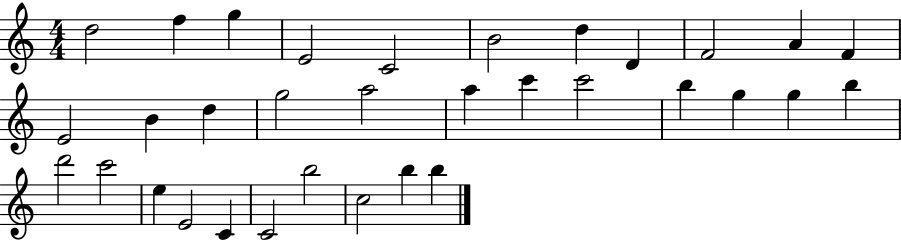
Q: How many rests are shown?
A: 0